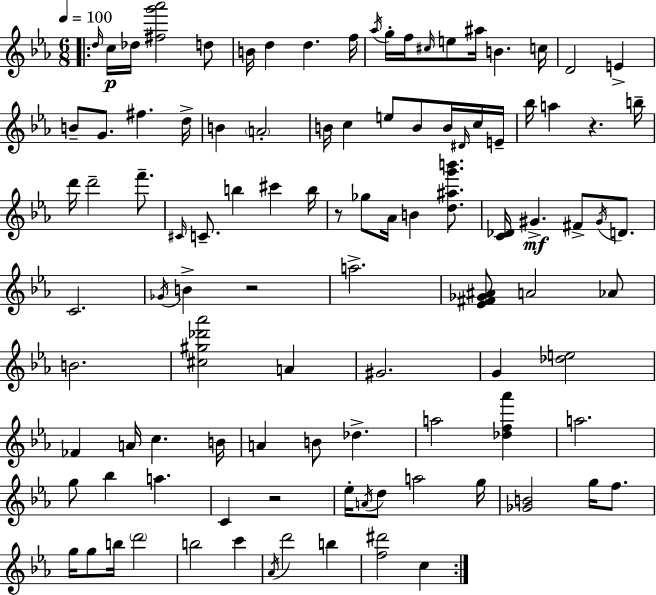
{D5/s} C5/s Db5/s [F#5,G6,Ab6]/h D5/e B4/s D5/q D5/q. F5/s {Ab5/s} G5/s F5/s {C#5/s} E5/e A#5/s B4/q. C5/s D4/h E4/q B4/e G4/e. F#5/q. D5/s B4/q A4/h B4/s C5/q E5/e B4/e B4/s {D#4/s} C5/s E4/s Bb5/s A5/q R/q. B5/s D6/s D6/h F6/e. {C#4/s} C4/e. B5/q C#6/q B5/s R/e Gb5/e Ab4/s B4/q [D5,A#5,G6,B6]/e. [C4,Db4]/s G#4/q. F#4/e {G#4/s} D4/e. C4/h. {Gb4/s} B4/q R/h A5/h. [Eb4,F#4,Gb4,A#4]/e A4/h Ab4/e B4/h. [C#5,G#5,Db6,Ab6]/h A4/q G#4/h. G4/q [Db5,E5]/h Fb4/q A4/s C5/q. B4/s A4/q B4/e Db5/q. A5/h [Db5,F5,Ab6]/q A5/h. G5/e Bb5/q A5/q. C4/q R/h Eb5/s {A4/s} D5/e A5/h G5/s [Gb4,B4]/h G5/s F5/e. G5/s G5/e B5/s D6/h B5/h C6/q {Ab4/s} D6/h B5/q [F5,D#6]/h C5/q